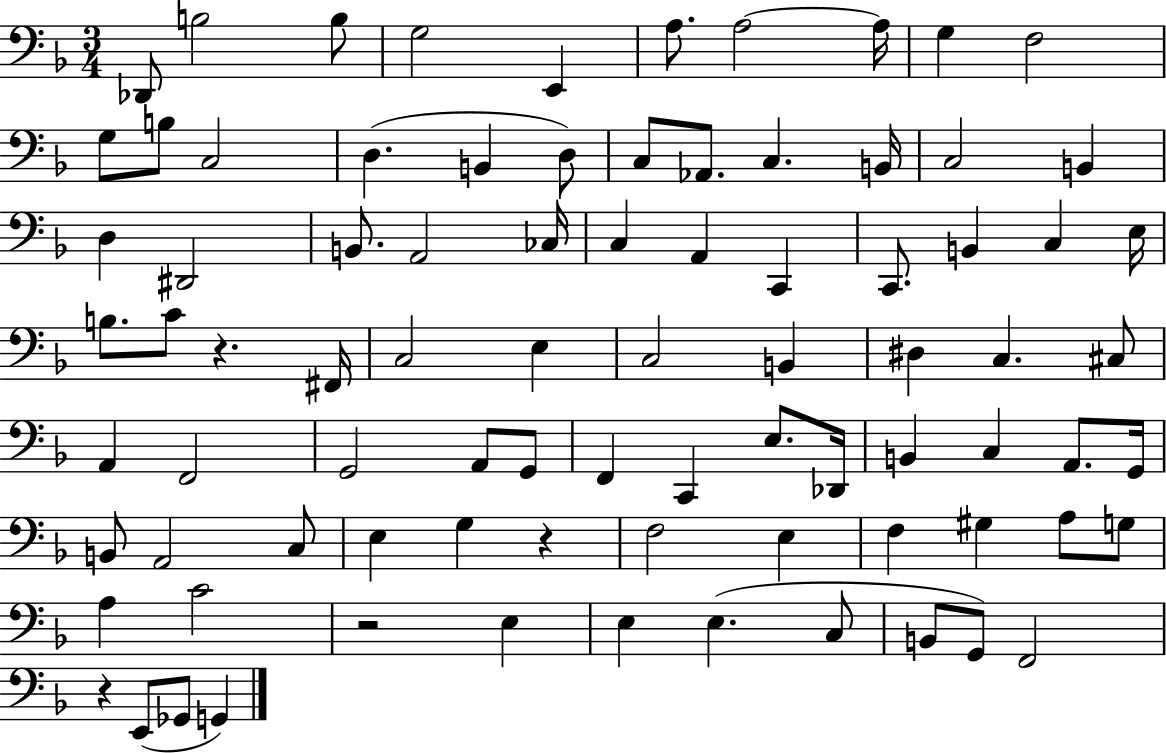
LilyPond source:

{
  \clef bass
  \numericTimeSignature
  \time 3/4
  \key f \major
  des,8 b2 b8 | g2 e,4 | a8. a2~ a16 | g4 f2 | \break g8 b8 c2 | d4.( b,4 d8) | c8 aes,8. c4. b,16 | c2 b,4 | \break d4 dis,2 | b,8. a,2 ces16 | c4 a,4 c,4 | c,8. b,4 c4 e16 | \break b8. c'8 r4. fis,16 | c2 e4 | c2 b,4 | dis4 c4. cis8 | \break a,4 f,2 | g,2 a,8 g,8 | f,4 c,4 e8. des,16 | b,4 c4 a,8. g,16 | \break b,8 a,2 c8 | e4 g4 r4 | f2 e4 | f4 gis4 a8 g8 | \break a4 c'2 | r2 e4 | e4 e4.( c8 | b,8 g,8) f,2 | \break r4 e,8( ges,8 g,4) | \bar "|."
}